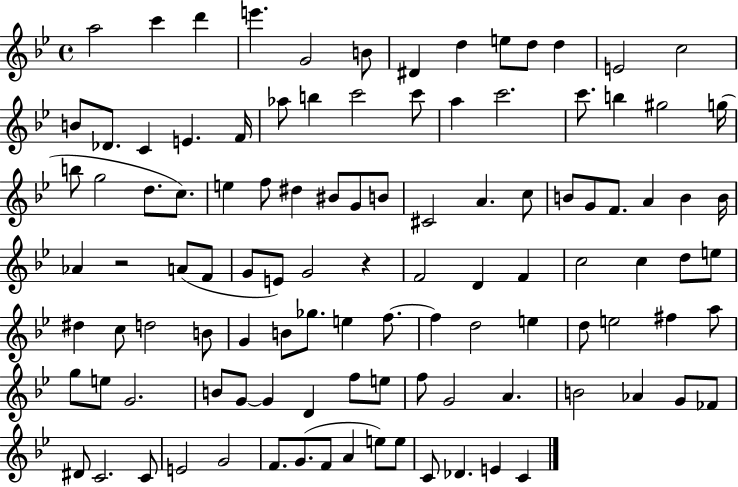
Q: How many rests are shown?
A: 2